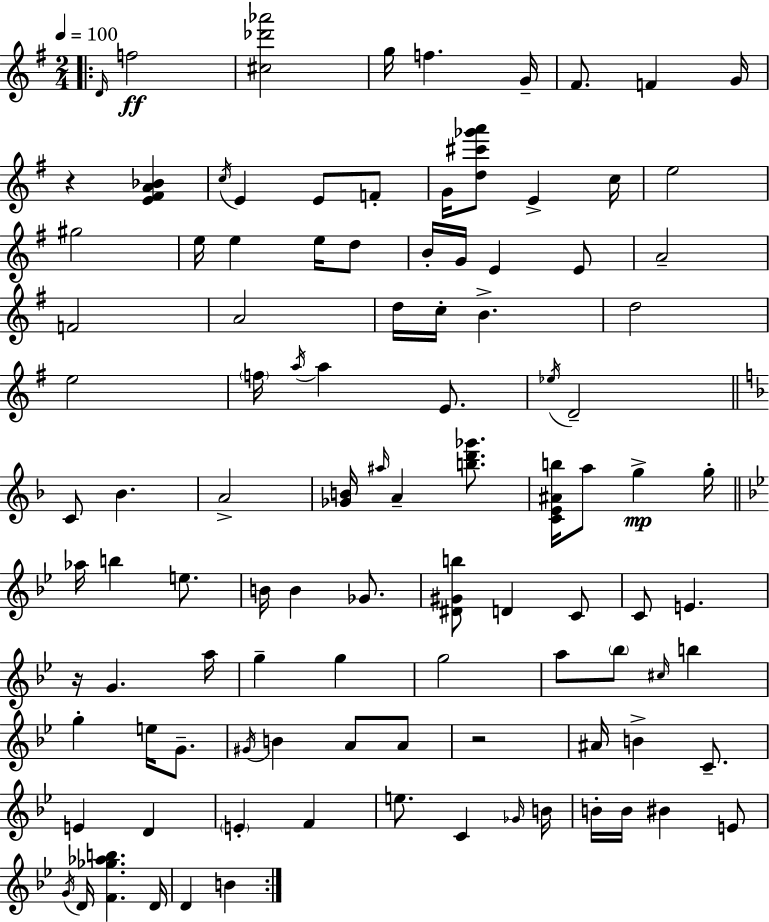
{
  \clef treble
  \numericTimeSignature
  \time 2/4
  \key g \major
  \tempo 4 = 100
  \repeat volta 2 { \bar ".|:" \grace { d'16 }\ff f''2 | <cis'' des''' aes'''>2 | g''16 f''4. g'16-- | fis'8. f'4 g'16 | \break r4 <e' fis' a' bes'>4 | \acciaccatura { c''16 } e'4 e'8 f'8-. | g'16 <d'' cis''' ges''' a'''>8 e'4-> c''16 | e''2 | \break gis''2 | e''16 e''4 e''16 d''8 | b'16-. g'16 e'4 e'8 | a'2-- | \break f'2 | a'2 | d''16 c''16-. b'4.-> | d''2 | \break e''2 | \parenthesize f''16 \acciaccatura { a''16 } a''4 e'8. | \acciaccatura { ees''16 } d'2-- | \bar "||" \break \key f \major c'8 bes'4. | a'2-> | <ges' b'>16 \grace { ais''16 } a'4-- <b'' d''' ges'''>8. | <c' e' ais' b''>16 a''8 g''4->\mp g''16-. | \break \bar "||" \break \key bes \major aes''16 b''4 e''8. | b'16 b'4 ges'8. | <dis' gis' b''>8 d'4 c'8 | c'8 e'4. | \break r16 g'4. a''16 | g''4-- g''4 | g''2 | a''8 \parenthesize bes''8 \grace { cis''16 } b''4 | \break g''4-. e''16 g'8.-- | \acciaccatura { gis'16 } b'4 a'8 a'8 | r2 | ais'16 b'4-> c'8.-- | \break e'4 d'4 | \parenthesize e'4-. f'4 | e''8. c'4 \grace { ges'16 } b'16 | b'16-. b'16 bis'4 e'8 | \break \acciaccatura { g'16 } d'16 <f' ges'' aes'' b''>4. d'16 | d'4 b'4 | }
}